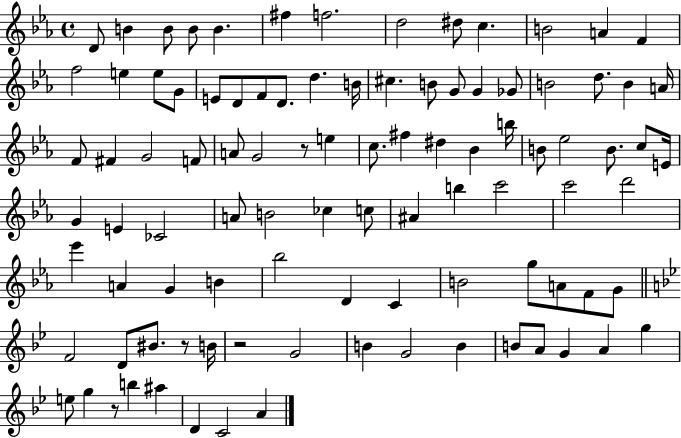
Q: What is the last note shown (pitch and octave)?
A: A4